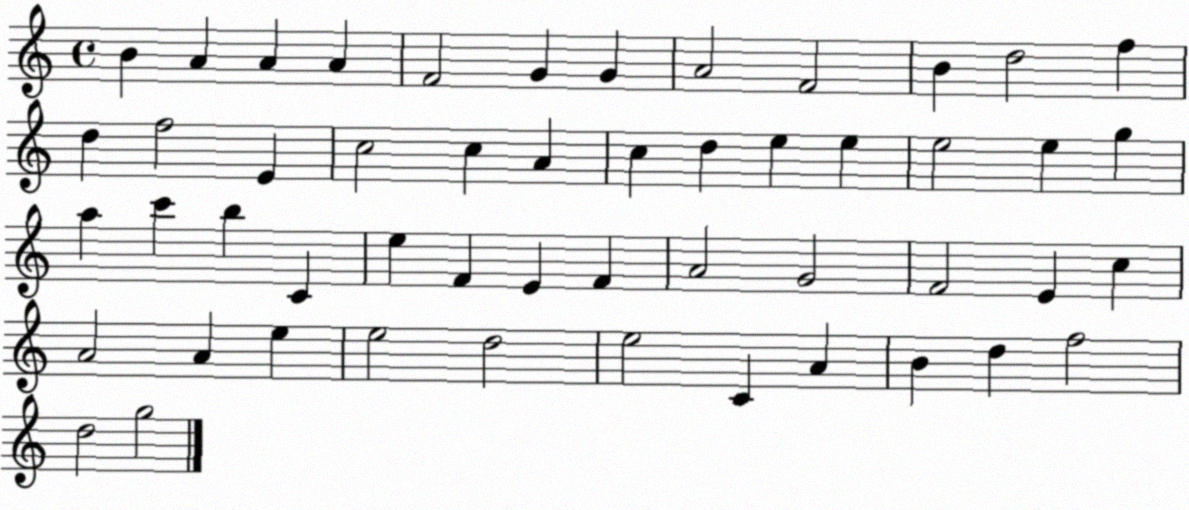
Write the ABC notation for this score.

X:1
T:
M:C
L:1/8
K:C
B2 A2 A2 A2 | F4 G2 G2 | A4 F4 | B2 d4 f2 |
d2 f4 E2 | c4 c2 A2 | c2 d2 e2 e2 | e4 e2 g2 |
a2 c'2 b2 C2 | e2 F2 E2 F2 | A4 G4 | F4 E2 c2 |
A4 A2 e2 | e4 d4 | e4 C2 A2 | B2 d2 f4 |
d4 g4 |]